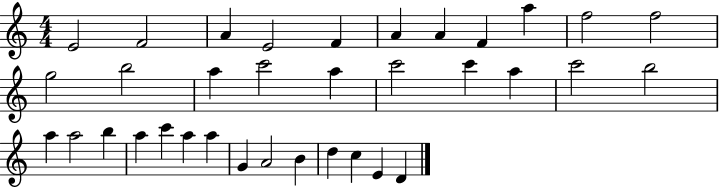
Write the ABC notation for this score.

X:1
T:
M:4/4
L:1/8
K:C
E4 F4 | A2 E4 F2 | A2 A2 F2 a2 | f4 f4 |
g4 b4 | a2 c'4 a2 | c'4 c'2 a2 | c'4 b4 |
a2 a4 b2 | a2 c'2 a2 a2 | G2 A4 B2 | d2 c2 E2 D2 |]